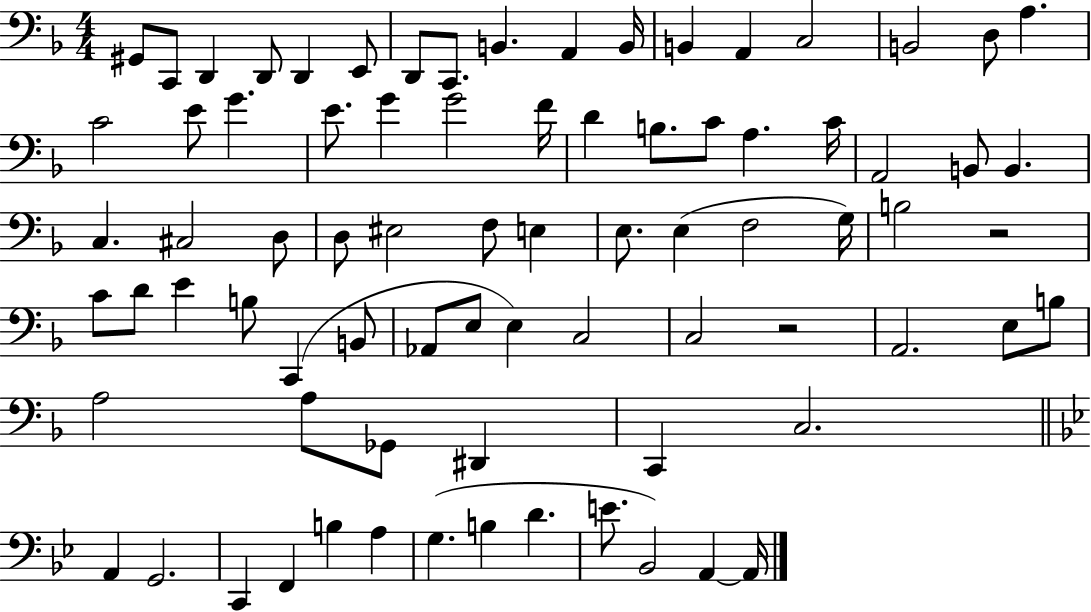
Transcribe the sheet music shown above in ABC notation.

X:1
T:
M:4/4
L:1/8
K:F clef=bass
^G,, C,, D,,2 D,, D,,2 E,, | D,, C,,3/2 =B,,3 A,,2 =B,,/2 | =B,,2 A,,2 C,4 | =B,,4 D, A,3 |
C4 E G3 | E3/2 G2 G4 F/2 | D2 =B,3/2 C A,3 C/2 | A,,4 =B,, =B,,3 |
C,3 ^C,4 D, | D, ^E,4 F, =E,2 | E,3/2 (E,2 F,4 G,/2) | =B,4 z4 |
C D E2 =B, (C,,2 =B,, | _A,, E, E,2) C,4 | C,4 z4 | A,,6 E, =B, |
A,4 A, _G,, ^D,,2 | C,,2 C,6 ||
K:Gm clef=bass
A,,2 G,,6 | C,,2 F,,2 =B,2 A,2 | (G,3 =B,2 D3 | =E3/2 B,,4) A,,2- A,,/2 |]